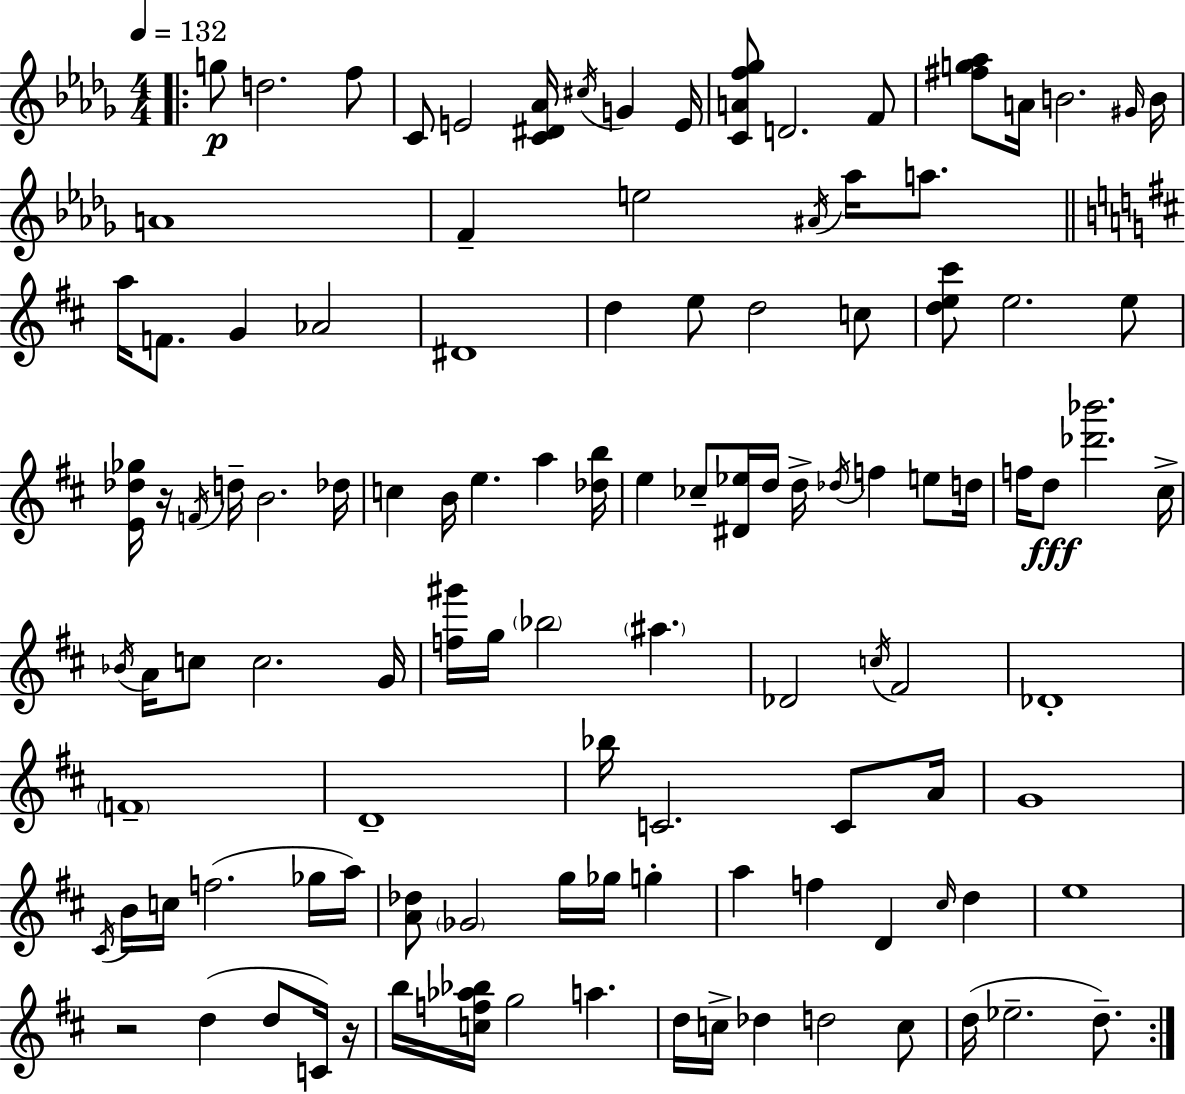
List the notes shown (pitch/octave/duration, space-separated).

G5/e D5/h. F5/e C4/e E4/h [C4,D#4,Ab4]/s {C#5/s} G4/q E4/s [C4,A4,F5,Gb5]/e D4/h. F4/e [F#5,G5,Ab5]/e A4/s B4/h. {G#4/s} B4/s A4/w F4/q E5/h {A#4/s} Ab5/s A5/e. A5/s F4/e. G4/q Ab4/h D#4/w D5/q E5/e D5/h C5/e [D5,E5,C#6]/e E5/h. E5/e [E4,Db5,Gb5]/s R/s {F4/s} D5/s B4/h. Db5/s C5/q B4/s E5/q. A5/q [Db5,B5]/s E5/q Cb5/e [D#4,Eb5]/s D5/s D5/s {Db5/s} F5/q E5/e D5/s F5/s D5/e [Db6,Bb6]/h. C#5/s {Bb4/s} A4/s C5/e C5/h. G4/s [F5,G#6]/s G5/s Bb5/h A#5/q. Db4/h {C5/s} F#4/h Db4/w F4/w D4/w Bb5/s C4/h. C4/e A4/s G4/w {C#4/s} B4/s C5/s F5/h. Gb5/s A5/s [A4,Db5]/e Gb4/h G5/s Gb5/s G5/q A5/q F5/q D4/q {C#5/s} D5/q E5/w R/h D5/q D5/e C4/s R/s B5/s [C5,F5,Ab5,Bb5]/s G5/h A5/q. D5/s C5/s Db5/q D5/h C5/e D5/s Eb5/h. D5/e.